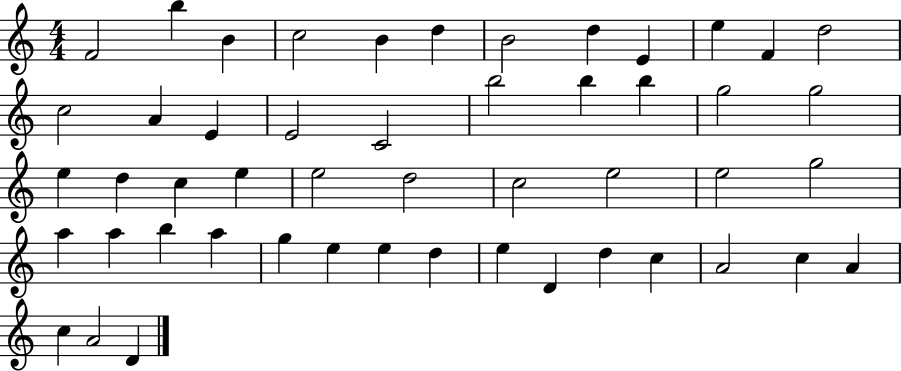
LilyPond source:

{
  \clef treble
  \numericTimeSignature
  \time 4/4
  \key c \major
  f'2 b''4 b'4 | c''2 b'4 d''4 | b'2 d''4 e'4 | e''4 f'4 d''2 | \break c''2 a'4 e'4 | e'2 c'2 | b''2 b''4 b''4 | g''2 g''2 | \break e''4 d''4 c''4 e''4 | e''2 d''2 | c''2 e''2 | e''2 g''2 | \break a''4 a''4 b''4 a''4 | g''4 e''4 e''4 d''4 | e''4 d'4 d''4 c''4 | a'2 c''4 a'4 | \break c''4 a'2 d'4 | \bar "|."
}